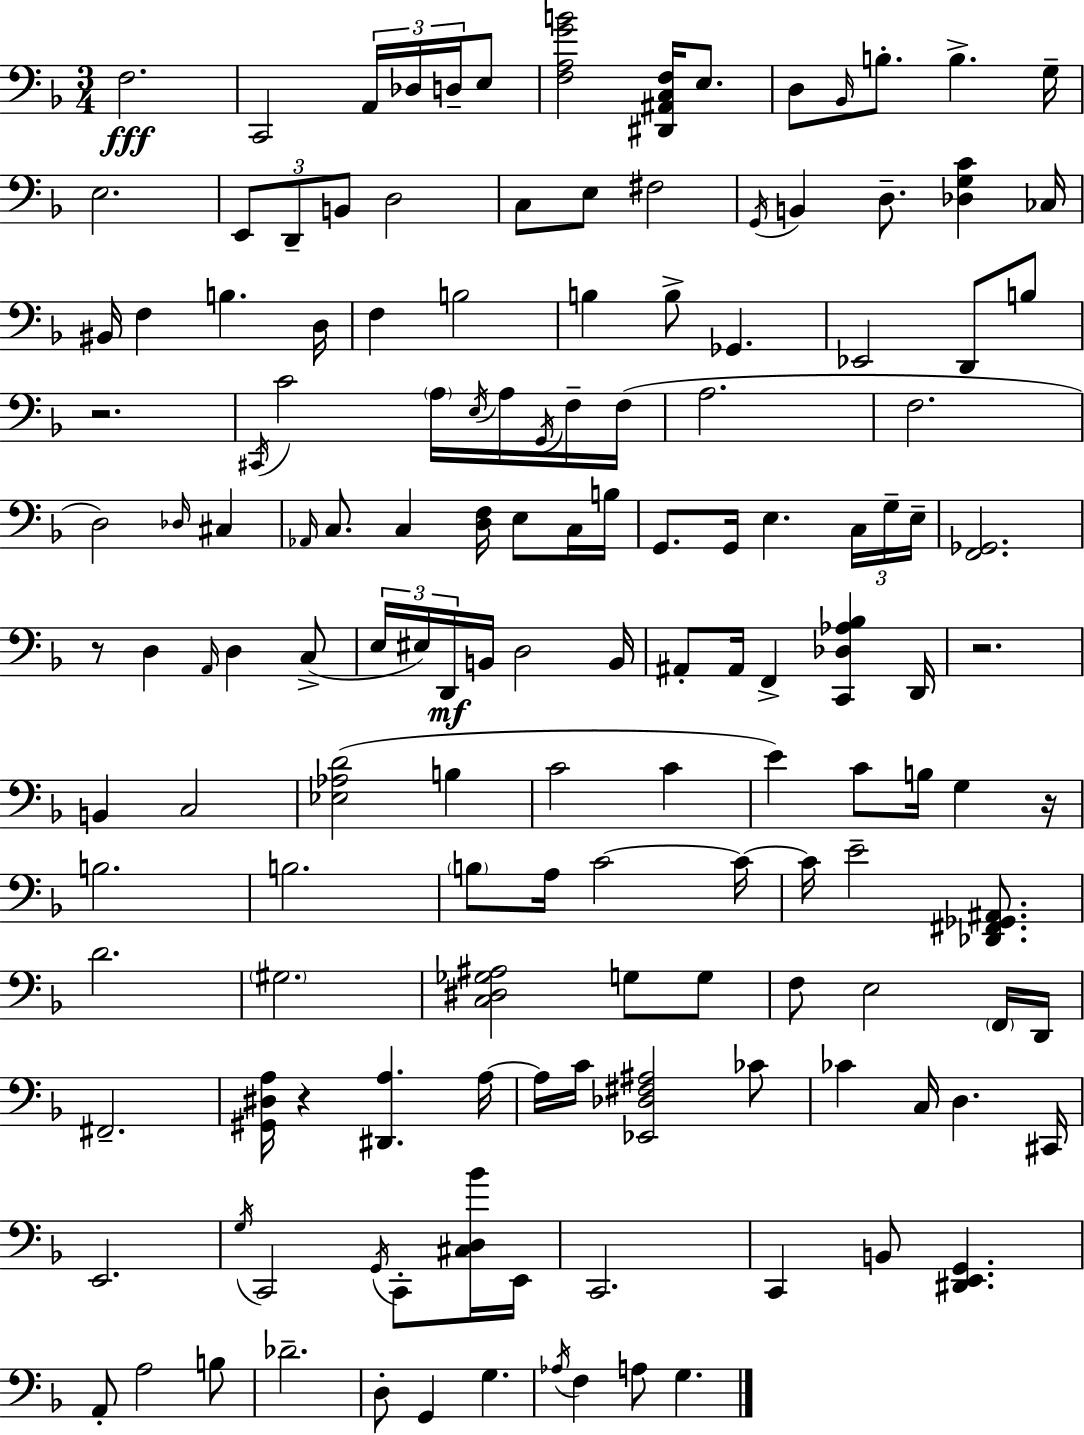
F3/h. C2/h 3(A2/s Db3/s D3/s) E3/e [F3,A3,G4,B4]/h [D#2,A#2,C3,F3]/s E3/e. D3/e {Bb2/s} B3/e. B3/q. G3/s E3/h. 3(E2/e D2/e B2/e) D3/h C3/e E3/e F#3/h {G2/s} B2/q D3/e. [Db3,G3,C4]/q Cb3/s B#2/s F3/q B3/q. D3/s F3/q B3/h B3/q B3/e Gb2/q. Eb2/h D2/e B3/e R/h. {C#2/s} C4/h A3/s {E3/s} A3/s {G2/s} F3/s F3/s A3/h. F3/h. D3/h {Db3/s} C#3/q {Ab2/s} C3/e. C3/q [D3,F3]/s E3/e C3/s B3/s G2/e. G2/s E3/q. 3(C3/s G3/s E3/s) [F2,Gb2]/h. R/e D3/q {A2/s} D3/q C3/e 3(E3/s E#3/s D2/s) B2/s D3/h B2/s A#2/e A#2/s F2/q [C2,Db3,Ab3,Bb3]/q D2/s R/h. B2/q C3/h [Eb3,Ab3,D4]/h B3/q C4/h C4/q E4/q C4/e B3/s G3/q R/s B3/h. B3/h. B3/e A3/s C4/h C4/s C4/s E4/h [Db2,F#2,Gb2,A#2]/e. D4/h. G#3/h. [C3,D#3,Gb3,A#3]/h G3/e G3/e F3/e E3/h F2/s D2/s F#2/h. [G#2,D#3,A3]/s R/q [D#2,A3]/q. A3/s A3/s C4/s [Eb2,Db3,F#3,A#3]/h Cb4/e Cb4/q C3/s D3/q. C#2/s E2/h. {G3/s} C2/h {G2/s} C2/e [C#3,D3,Bb4]/s E2/s C2/h. C2/q B2/e [D#2,E2,G2]/q. A2/e A3/h B3/e Db4/h. D3/e G2/q G3/q. {Ab3/s} F3/q A3/e G3/q.